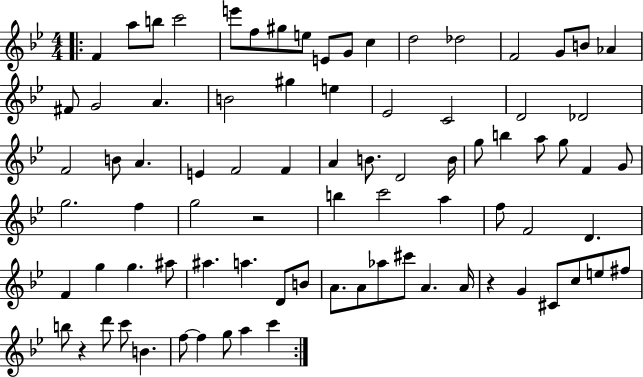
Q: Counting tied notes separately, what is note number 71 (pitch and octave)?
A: F#5